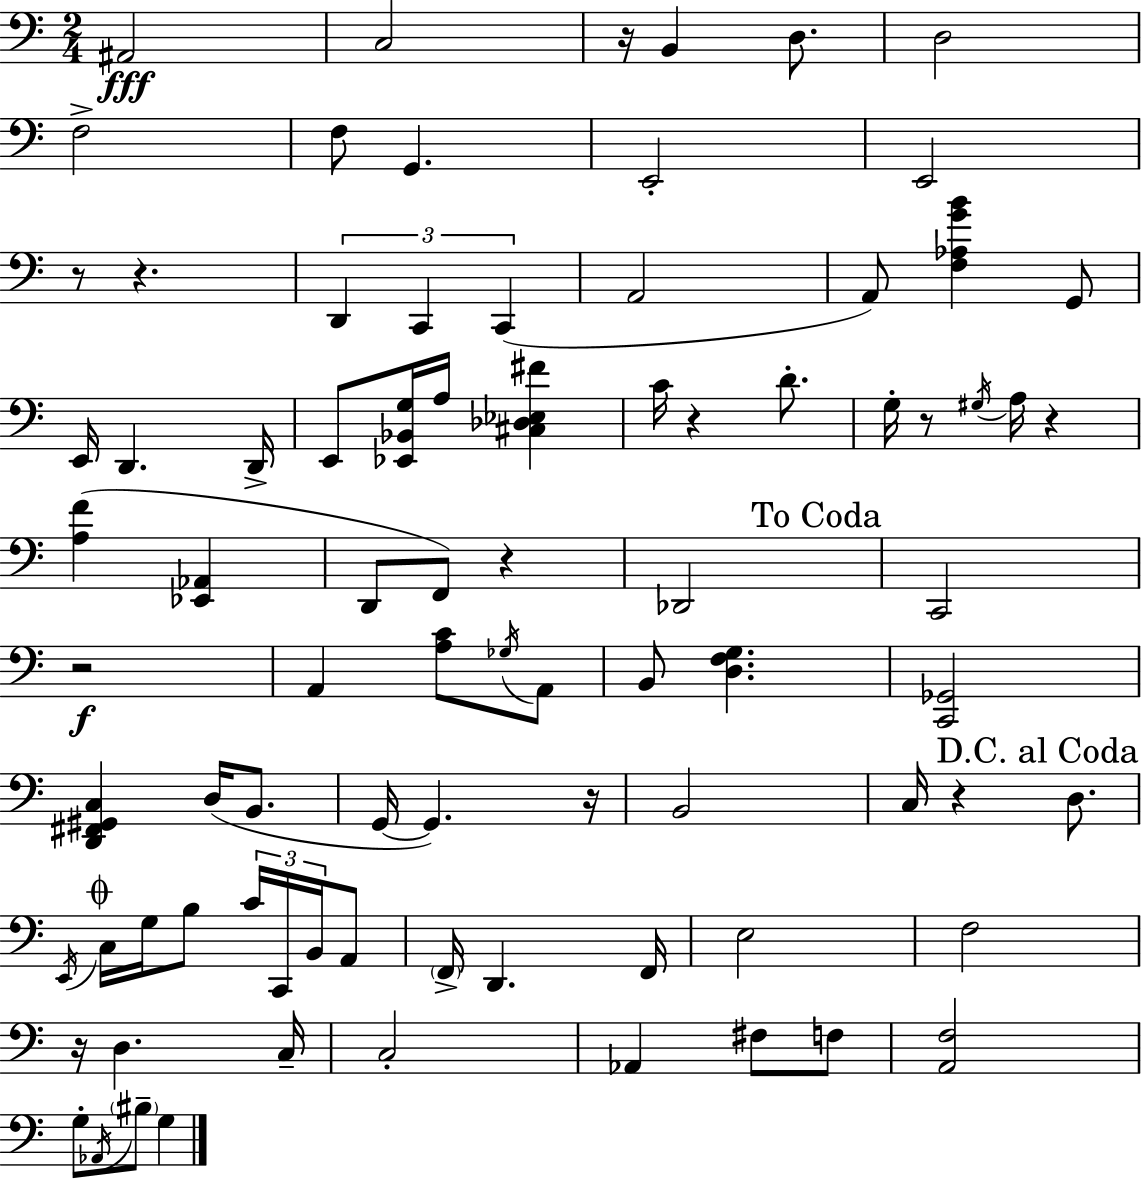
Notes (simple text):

A#2/h C3/h R/s B2/q D3/e. D3/h F3/h F3/e G2/q. E2/h E2/h R/e R/q. 3(D2/q C2/q C2/q) A2/h A2/e [F3,Ab3,G4,B4]/q G2/e E2/s D2/q. D2/s E2/e [Eb2,Bb2,G3]/s A3/s [C#3,Db3,Eb3,F#4]/q C4/s R/q D4/e. G3/s R/e {G#3/s} A3/s R/q [A3,F4]/q [Eb2,Ab2]/q D2/e F2/e R/q Db2/h C2/h R/h A2/q [A3,C4]/e {Gb3/s} A2/e B2/e [D3,F3,G3]/q. [C2,Gb2]/h [D2,F#2,G#2,C3]/q D3/s B2/e. G2/s G2/q. R/s B2/h C3/s R/q D3/e. {E2/s} C3/s G3/s B3/e 3(C4/s C2/s B2/s) A2/e F2/s D2/q. F2/s E3/h F3/h R/s D3/q. C3/s C3/h Ab2/q F#3/e F3/e [A2,F3]/h G3/e {Ab2/s} B#3/e G3/q